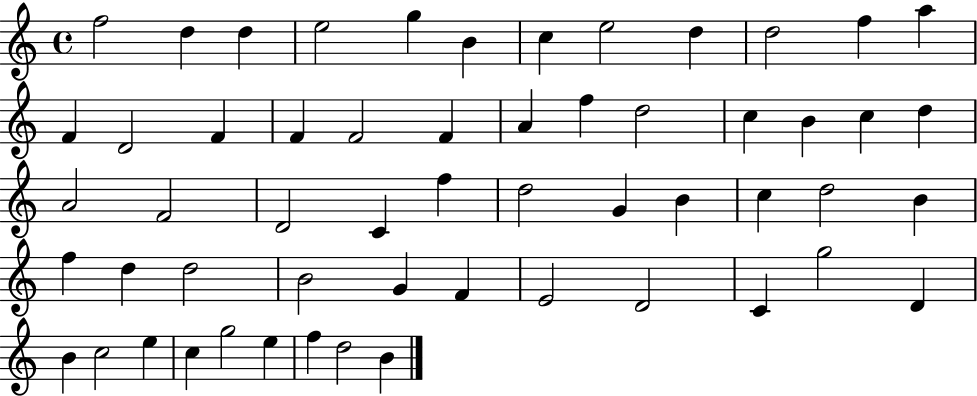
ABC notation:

X:1
T:
M:C
L:1/8
K:C
f4 d2 d2 | e4 g2 B2 | c2 e4 d2 | d4 f2 a2 |
F2 D4 F2 | F2 F4 F2 | A2 f2 d4 | c2 B2 c2 d2 |
A4 F4 | D4 C2 f2 | d4 G2 B2 | c2 d4 B2 |
f2 d2 d4 | B4 G2 F2 | E4 D4 | C2 g4 D2 |
B2 c4 e2 | c2 g4 e2 | f2 d4 B2 |]